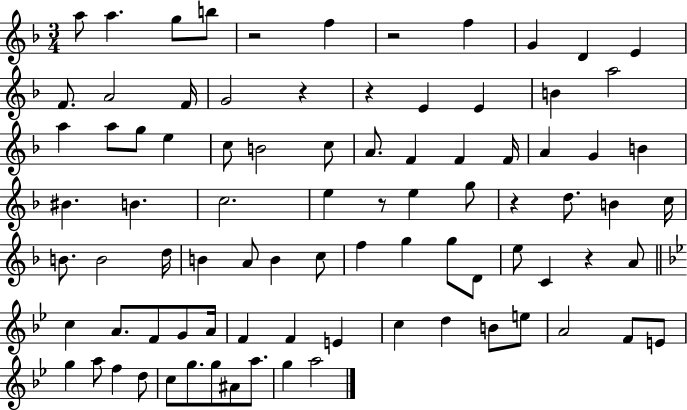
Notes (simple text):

A5/e A5/q. G5/e B5/e R/h F5/q R/h F5/q G4/q D4/q E4/q F4/e. A4/h F4/s G4/h R/q R/q E4/q E4/q B4/q A5/h A5/q A5/e G5/e E5/q C5/e B4/h C5/e A4/e. F4/q F4/q F4/s A4/q G4/q B4/q B#4/q. B4/q. C5/h. E5/q R/e E5/q G5/e R/q D5/e. B4/q C5/s B4/e. B4/h D5/s B4/q A4/e B4/q C5/e F5/q G5/q G5/e D4/e E5/e C4/q R/q A4/e C5/q A4/e. F4/e G4/e A4/s F4/q F4/q E4/q C5/q D5/q B4/e E5/e A4/h F4/e E4/e G5/q A5/e F5/q D5/e C5/e G5/e. G5/e A#4/e A5/e. G5/q A5/h